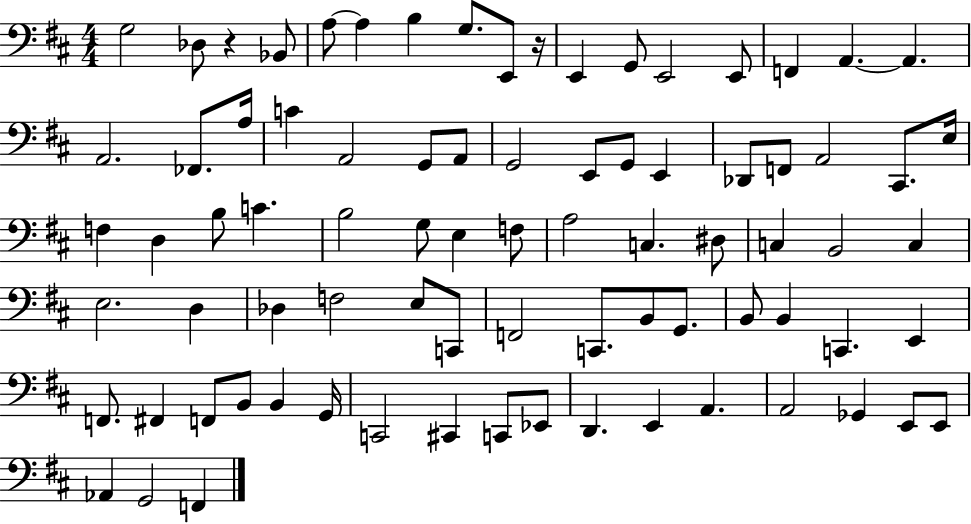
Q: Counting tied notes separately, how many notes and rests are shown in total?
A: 81